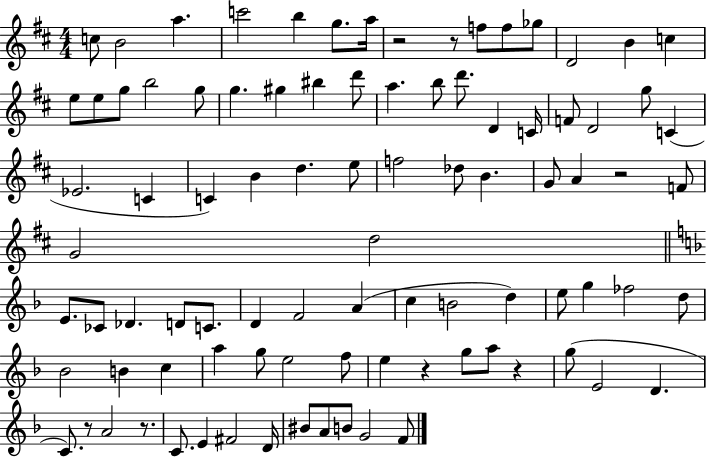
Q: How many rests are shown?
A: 7